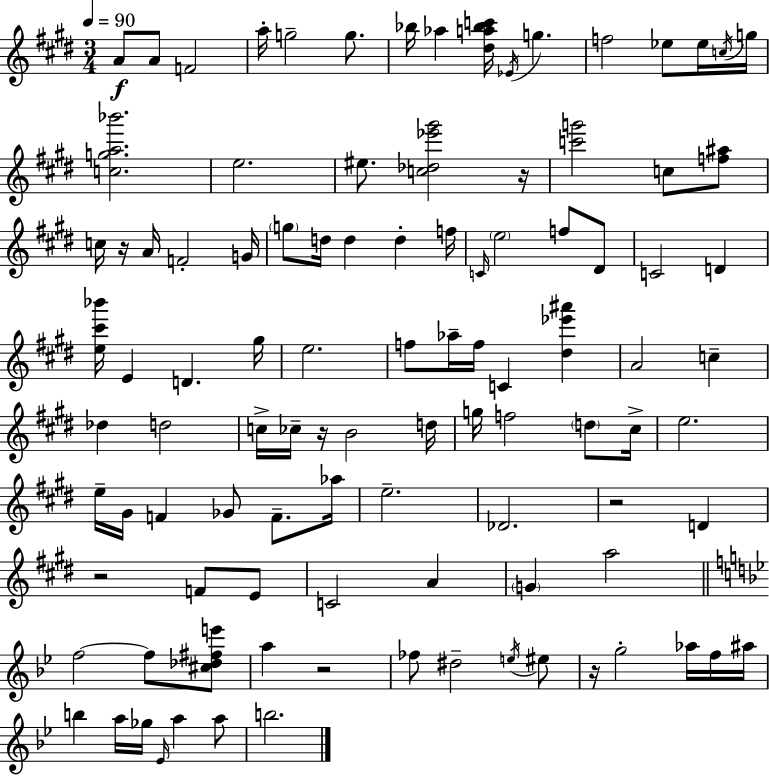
{
  \clef treble
  \numericTimeSignature
  \time 3/4
  \key e \major
  \tempo 4 = 90
  a'8\f a'8 f'2 | a''16-. g''2-- g''8. | bes''16 aes''4 <dis'' a'' bes'' c'''>16 \acciaccatura { ees'16 } g''4. | f''2 ees''8 ees''16 \acciaccatura { c''16 } g''16 | \break <c'' g'' a'' bes'''>2. | e''2. | eis''8. <c'' des'' ees''' gis'''>2 r16 | <c''' g'''>2 c''8 <f'' ais''>8 | \break c''16 r16 a'16 f'2-. g'16 | \parenthesize g''8 d''16 d''4 d''4-. f''16 | \grace { c'16 } \parenthesize e''2 f''8 dis'8 | c'2 d'4 | \break <e'' cis''' bes'''>16 e'4 d'4. gis''16 | e''2. | f''8 aes''16-- f''16 c'4 <dis'' ees''' ais'''>4 | a'2 c''4-- | \break des''4 d''2 | c''16-> ces''16-- r16 b'2 d''16 | g''16 f''2 \parenthesize d''8 cis''16-> | e''2. | \break e''16-- gis'16 f'4 ges'8 f'8.-- aes''16 | e''2.-- | des'2. | r2 d'4 | \break r2 f'8 e'8 | c'2 a'4 | \parenthesize g'4 a''2 | \bar "||" \break \key bes \major f''2~ f''8 <cis'' des'' fis'' e'''>8 | a''4 r2 | fes''8 dis''2-- \acciaccatura { e''16 } eis''8 | r16 g''2-. aes''16 f''16 ais''16 | \break b''4 a''16 ges''16 \grace { ees'16 } a''4 a''8 | b''2. | \bar "|."
}